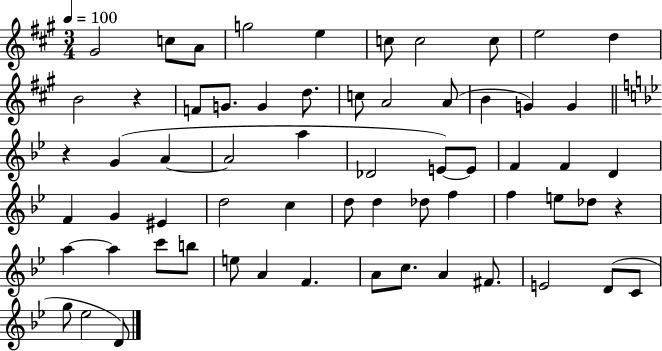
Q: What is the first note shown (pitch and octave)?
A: G#4